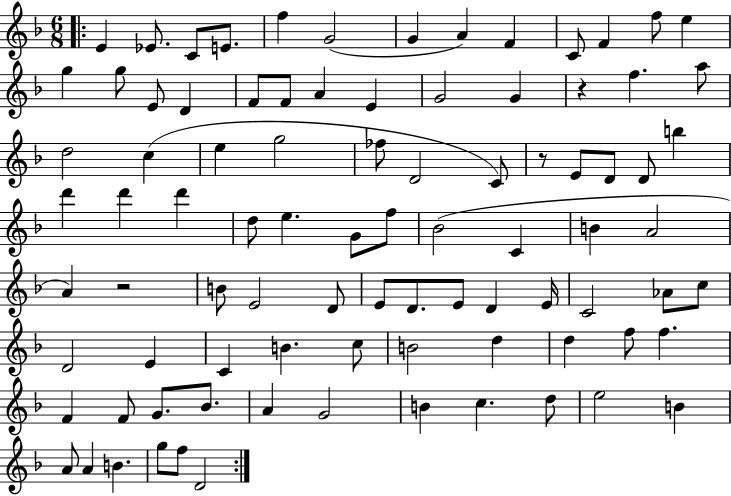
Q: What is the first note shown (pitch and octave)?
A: E4